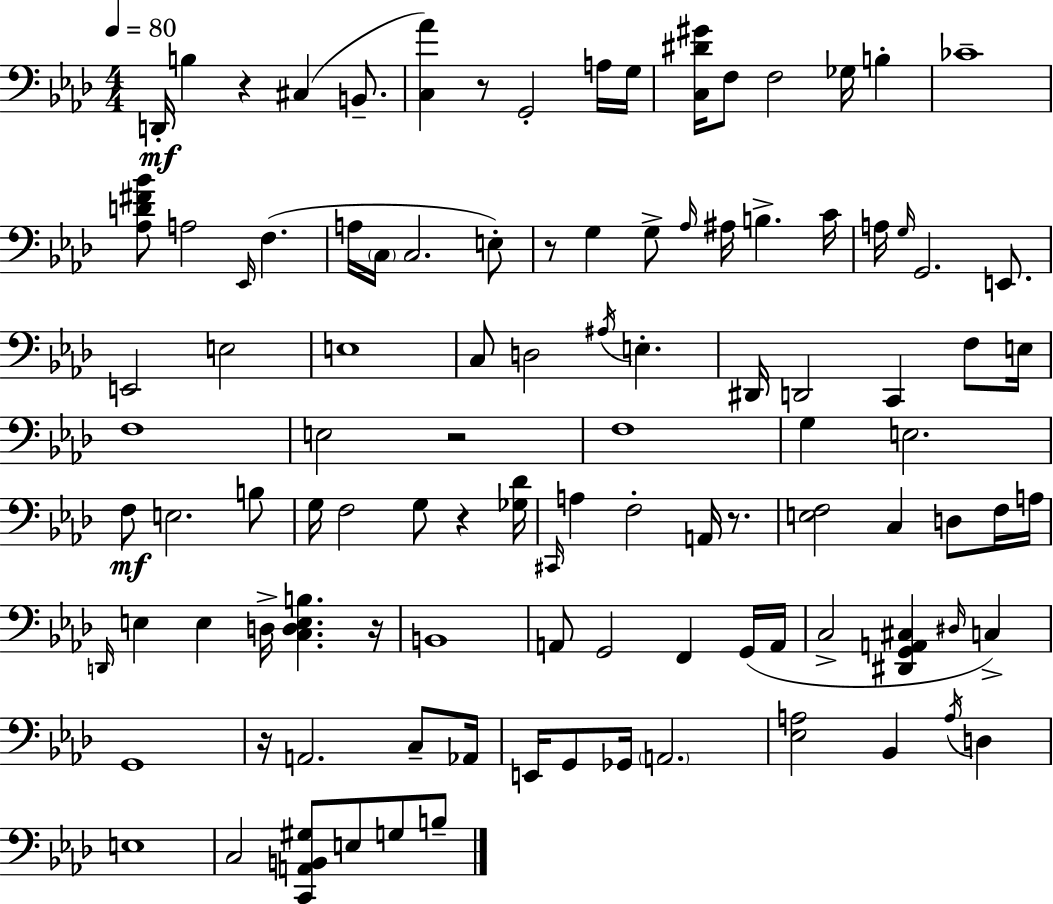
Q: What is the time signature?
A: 4/4